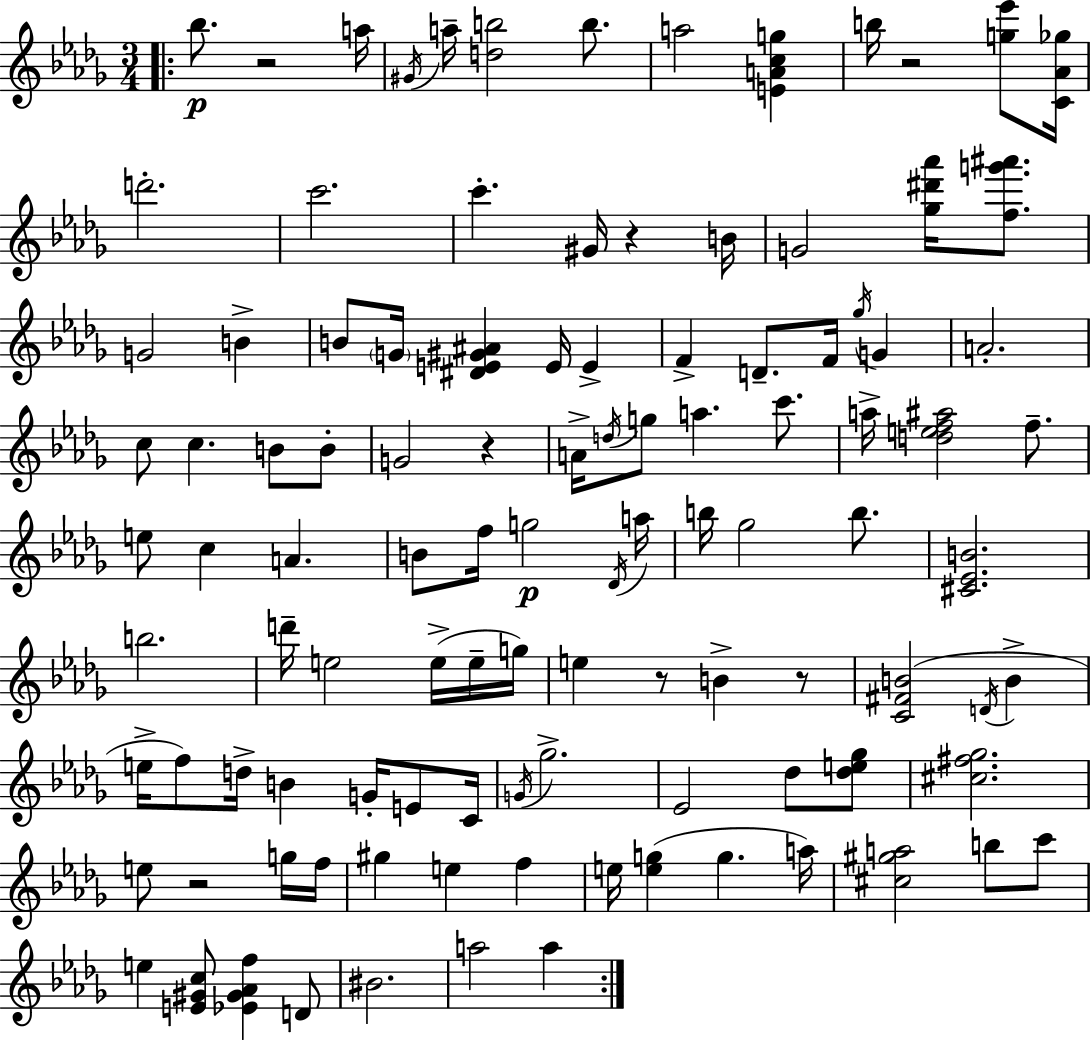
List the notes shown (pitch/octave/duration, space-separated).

Bb5/e. R/h A5/s {G#4/s} A5/s [D5,B5]/h B5/e. A5/h [E4,A4,C5,G5]/q B5/s R/h [G5,Eb6]/e [C4,Ab4,Gb5]/s D6/h. C6/h. C6/q. G#4/s R/q B4/s G4/h [Gb5,D#6,Ab6]/s [F5,G6,A#6]/e. G4/h B4/q B4/e G4/s [D#4,E4,G#4,A#4]/q E4/s E4/q F4/q D4/e. F4/s {Gb5/s} G4/q A4/h. C5/e C5/q. B4/e B4/e G4/h R/q A4/s {D5/s} G5/e A5/q. C6/e. A5/s [D5,E5,F5,A#5]/h F5/e. E5/e C5/q A4/q. B4/e F5/s G5/h {Db4/s} A5/s B5/s Gb5/h B5/e. [C#4,Eb4,B4]/h. B5/h. D6/s E5/h E5/s E5/s G5/s E5/q R/e B4/q R/e [C4,F#4,B4]/h {D4/s} B4/q E5/s F5/e D5/s B4/q G4/s E4/e C4/s {G4/s} Gb5/h. Eb4/h Db5/e [Db5,E5,Gb5]/e [C#5,F#5,Gb5]/h. E5/e R/h G5/s F5/s G#5/q E5/q F5/q E5/s [E5,G5]/q G5/q. A5/s [C#5,G#5,A5]/h B5/e C6/e E5/q [E4,G#4,C5]/e [Eb4,G#4,Ab4,F5]/q D4/e B#4/h. A5/h A5/q